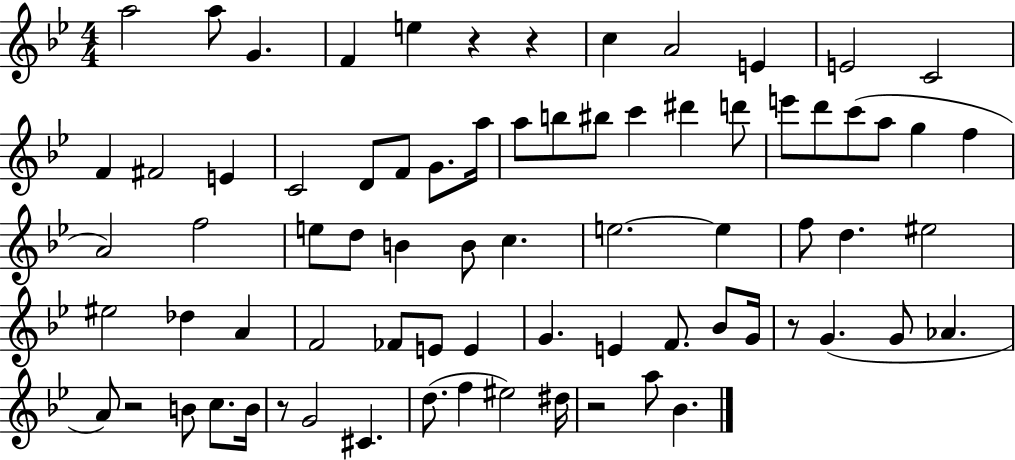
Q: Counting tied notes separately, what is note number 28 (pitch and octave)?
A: A5